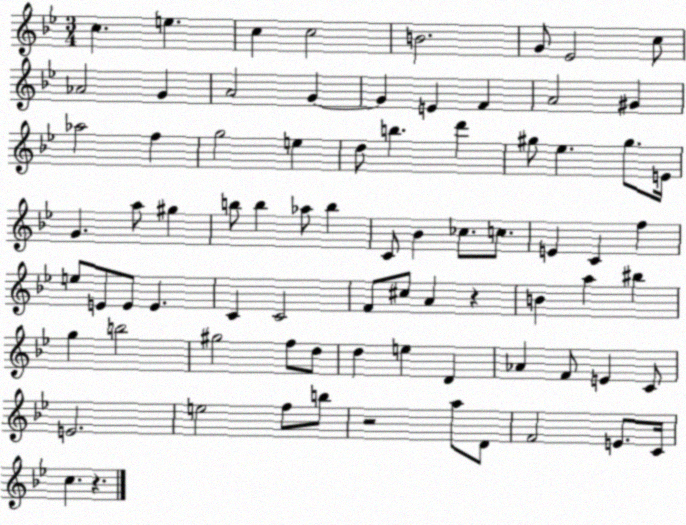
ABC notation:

X:1
T:
M:3/4
L:1/8
K:Bb
c3 =e3 | c2 c4 | =B6 | G E4 c |
_A4 G2 | A4 G2- | G2 =E2 F2 | A4 ^G2 |
_a4 f2 | g4 =e2 | d =b3 d'2 | ^g e3 ^g3/2 =E/2 |
G3 a ^g2 | =b =b2 _a =b2 | C B2 _c3/2 =c3/2 | =E2 C2 f2 |
=e =E =E =E3 | C2 C4 | F ^c A2 z2 | =B2 a2 ^b2 |
g2 =b4 | ^g4 f d | d2 =e2 D2 | _A2 F =E2 C |
=E6 | =e4 f =b | z4 a D | F4 =E3/2 C/2 |
c3 z3 |]